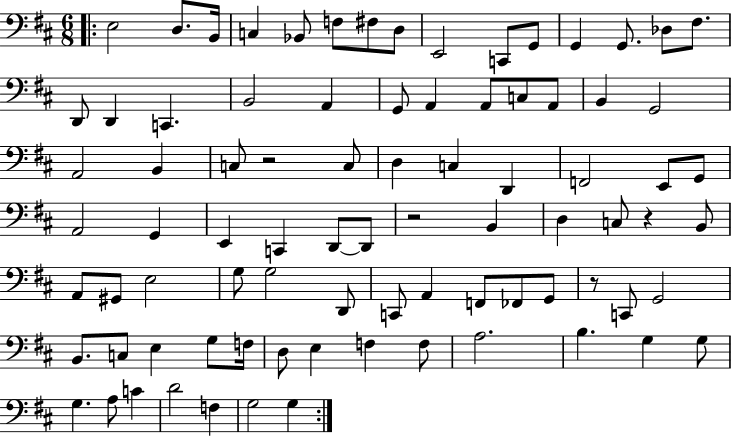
E3/h D3/e. B2/s C3/q Bb2/e F3/e F#3/e D3/e E2/h C2/e G2/e G2/q G2/e. Db3/e F#3/e. D2/e D2/q C2/q. B2/h A2/q G2/e A2/q A2/e C3/e A2/e B2/q G2/h A2/h B2/q C3/e R/h C3/e D3/q C3/q D2/q F2/h E2/e G2/e A2/h G2/q E2/q C2/q D2/e D2/e R/h B2/q D3/q C3/e R/q B2/e A2/e G#2/e E3/h G3/e G3/h D2/e C2/e A2/q F2/e Fb2/e G2/e R/e C2/e G2/h B2/e. C3/e E3/q G3/e F3/s D3/e E3/q F3/q F3/e A3/h. B3/q. G3/q G3/e G3/q. A3/e C4/q D4/h F3/q G3/h G3/q